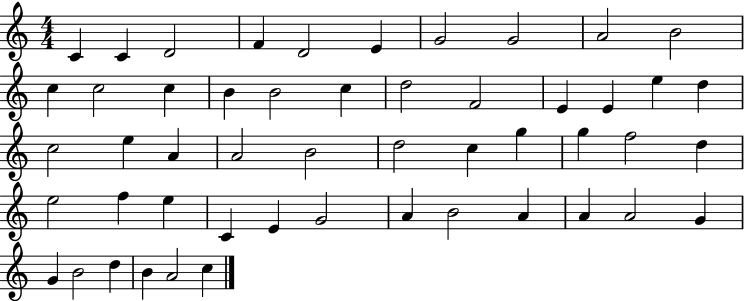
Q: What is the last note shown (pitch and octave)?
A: C5